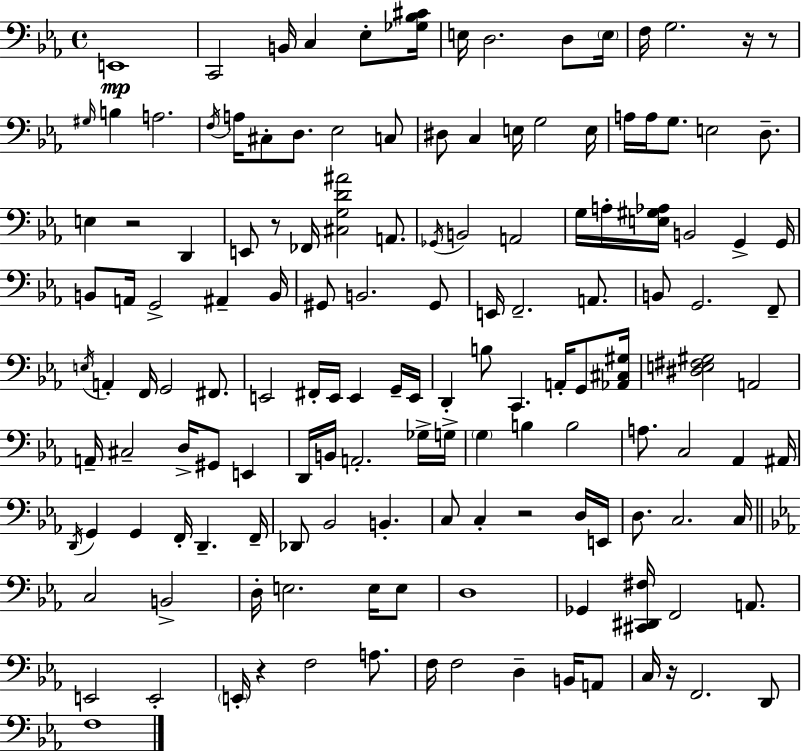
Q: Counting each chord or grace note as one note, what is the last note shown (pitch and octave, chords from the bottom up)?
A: F3